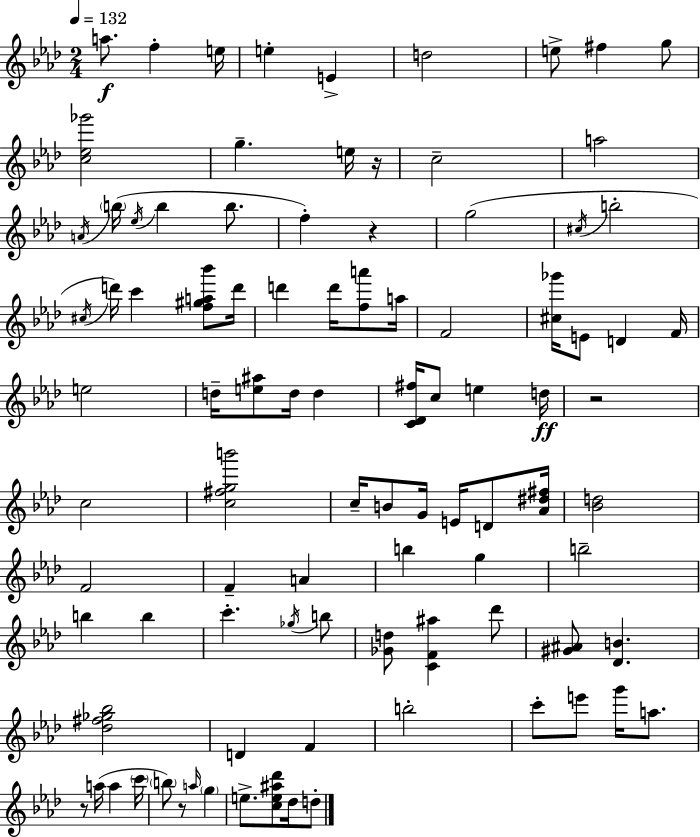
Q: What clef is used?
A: treble